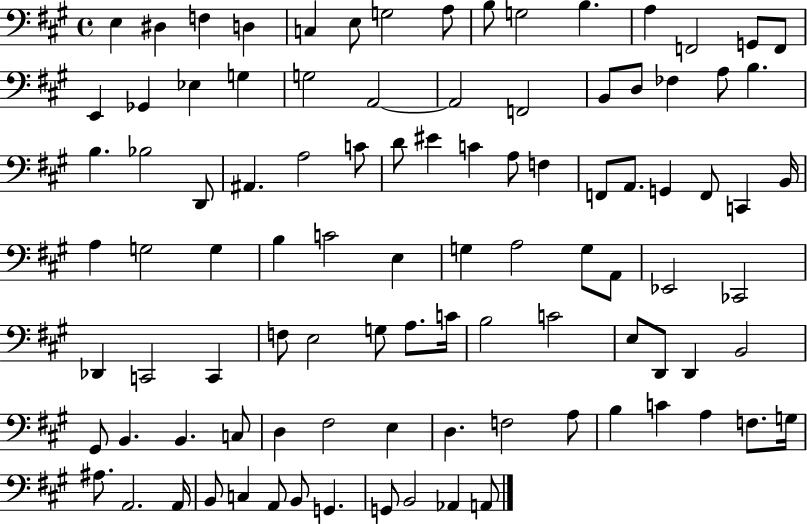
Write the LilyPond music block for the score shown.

{
  \clef bass
  \time 4/4
  \defaultTimeSignature
  \key a \major
  e4 dis4 f4 d4 | c4 e8 g2 a8 | b8 g2 b4. | a4 f,2 g,8 f,8 | \break e,4 ges,4 ees4 g4 | g2 a,2~ | a,2 f,2 | b,8 d8 fes4 a8 b4. | \break b4. bes2 d,8 | ais,4. a2 c'8 | d'8 eis'4 c'4 a8 f4 | f,8 a,8. g,4 f,8 c,4 b,16 | \break a4 g2 g4 | b4 c'2 e4 | g4 a2 g8 a,8 | ees,2 ces,2 | \break des,4 c,2 c,4 | f8 e2 g8 a8. c'16 | b2 c'2 | e8 d,8 d,4 b,2 | \break gis,8 b,4. b,4. c8 | d4 fis2 e4 | d4. f2 a8 | b4 c'4 a4 f8. g16 | \break ais8. a,2. a,16 | b,8 c4 a,8 b,8 g,4. | g,8 b,2 aes,4 a,8 | \bar "|."
}